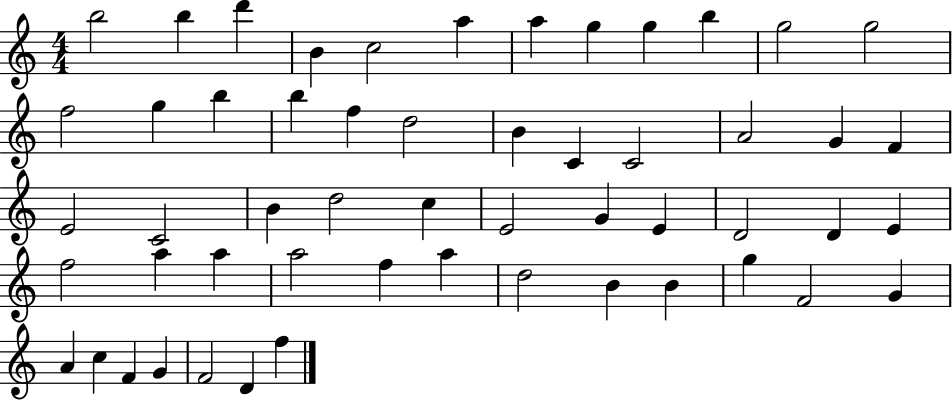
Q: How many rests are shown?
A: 0